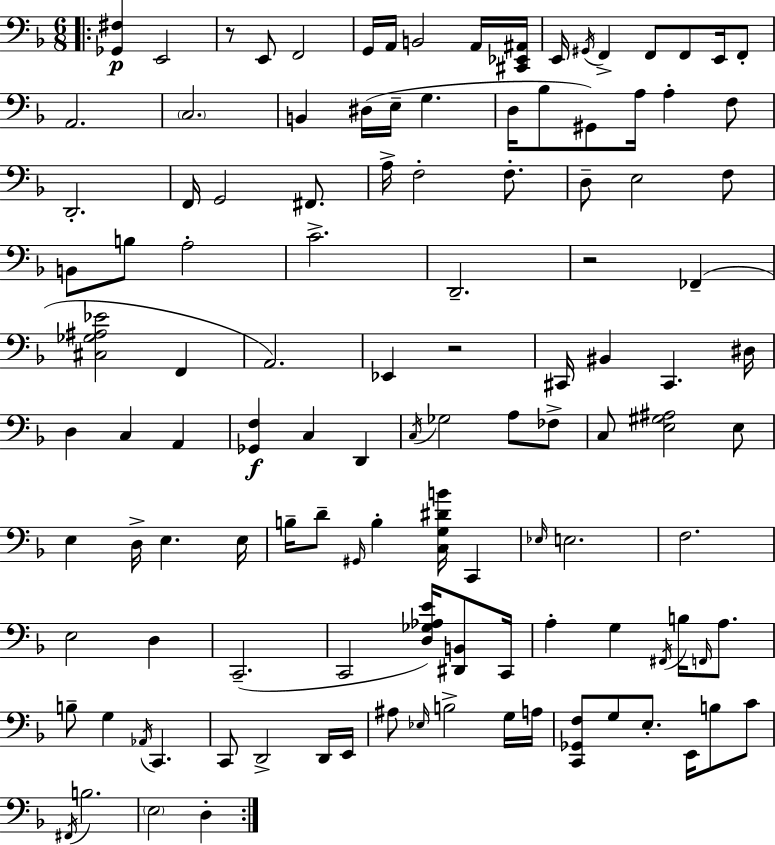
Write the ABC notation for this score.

X:1
T:
M:6/8
L:1/8
K:Dm clef=bass
|: !p![_G,,^F,]2 E,,4 | z E,, F,,4 | G,,/2 A,,/2 =B,,4 A,,/2 [^C,,_E,,^A,,]/2 | E,,/2 {/^G,,/2} !accent!F,,2 F,, F,, E,,/2 .F,, |
A,,6 | C,6 | =B,,2 (^D,/2 !tenuto!E,/2 G,3 | D,/2 B, ^G,,) A,/2 .A,2 F, |
.D,,6 | F,,/2 G,,4 ^F,,3/2 | !accent!A,/2 .F,4 .F,3/2 | !tenuto!D, E,4 F, |
=B,, =B, .A,4 | !accent!C6 | !tenuto!D,,6 | z4 (!tenuto!_F,,2 |
[^C,_G,^A,_E]4 F,,2 | A,,6) | _E,,2 z4 | ^C,,/2 ^B,,2 ^C,,3 ^D,/2 |
D,2 C,2 A,,2 | !f![_G,,F,]2 C,2 D,,2 | {/C,/2} _G,4 A, !accent!_F, | C, [E,^G,^A,]4 E, |
E,2 !accent!D,/2 E,3 E,/2 | !tenuto!=B,/2 !tenuto!D {^G,,/2} .=B,2 [C,=G,^D=B]/2 C,,2 | {_E,/2} =E,6 | F,6 |
E,4 D,2 | (!tenuto!C,,6 | C,,4 [D,_G,_A,E]/2) [^D,,=B,,] C,,/2 | .A,2 G,2 {/^F,,/2} =B,/2 {=F,,/2} A,3/2 |
!tenuto!=B, G,2 {/_A,,/2} C,,3 | C,, !accent!D,,4 D,,/2 E,,/2 | ^A, {_E,/2} !accent!=B,4 G,/2 =A,/2 | [C,,_G,,F,] =G, .E,3/2 E,,/2 =B, C |
{/^F,,/2} =B,6 | E,4 .D,2 :|